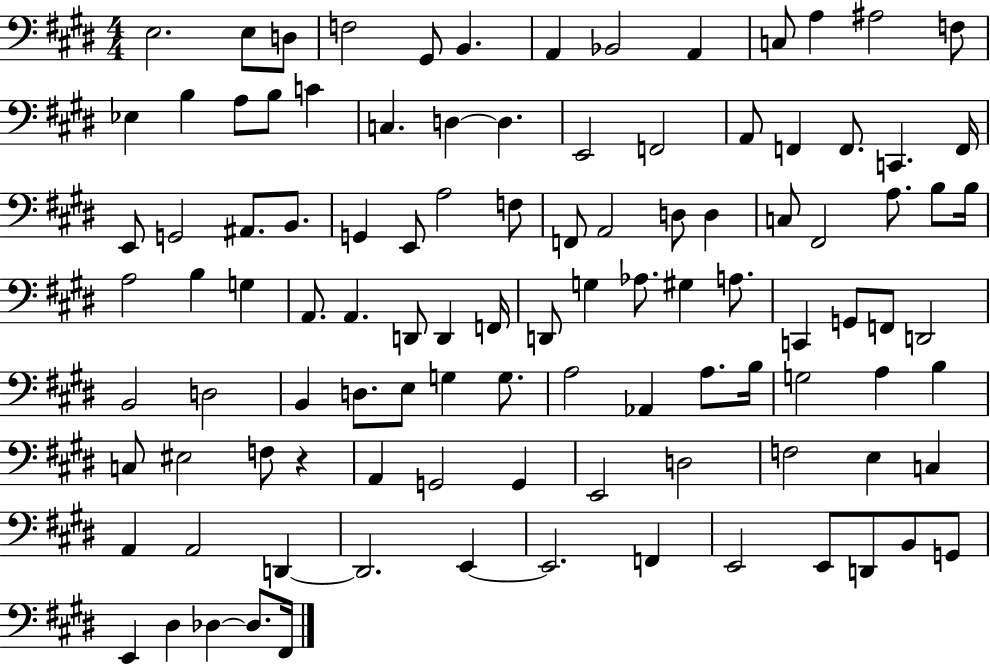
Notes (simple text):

E3/h. E3/e D3/e F3/h G#2/e B2/q. A2/q Bb2/h A2/q C3/e A3/q A#3/h F3/e Eb3/q B3/q A3/e B3/e C4/q C3/q. D3/q D3/q. E2/h F2/h A2/e F2/q F2/e. C2/q. F2/s E2/e G2/h A#2/e. B2/e. G2/q E2/e A3/h F3/e F2/e A2/h D3/e D3/q C3/e F#2/h A3/e. B3/e B3/s A3/h B3/q G3/q A2/e. A2/q. D2/e D2/q F2/s D2/e G3/q Ab3/e. G#3/q A3/e. C2/q G2/e F2/e D2/h B2/h D3/h B2/q D3/e. E3/e G3/q G3/e. A3/h Ab2/q A3/e. B3/s G3/h A3/q B3/q C3/e E#3/h F3/e R/q A2/q G2/h G2/q E2/h D3/h F3/h E3/q C3/q A2/q A2/h D2/q D2/h. E2/q E2/h. F2/q E2/h E2/e D2/e B2/e G2/e E2/q D#3/q Db3/q Db3/e. F#2/s